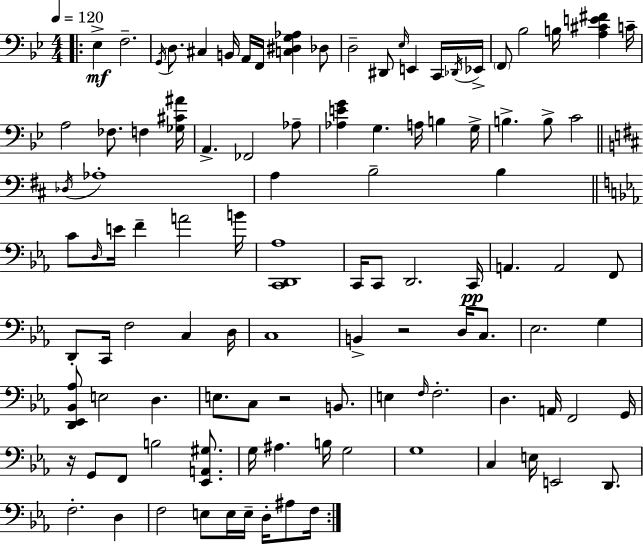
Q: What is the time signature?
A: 4/4